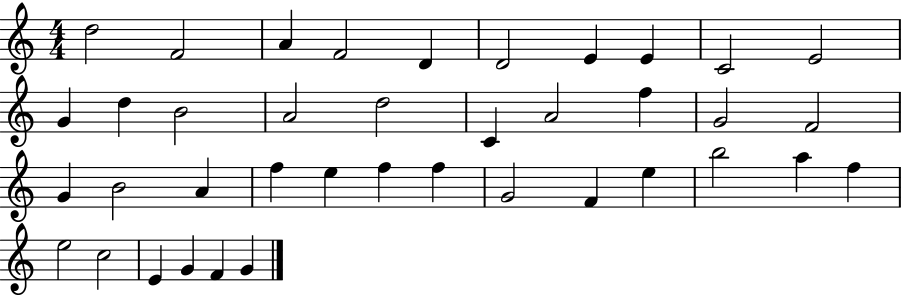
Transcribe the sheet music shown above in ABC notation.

X:1
T:
M:4/4
L:1/8
K:C
d4 F4 | A2 F4 D2 | D4 E2 E2 | C4 E4 |
G2 d2 B4 | A4 d4 | C2 A4 f2 | G4 F4 |
G2 B4 A2 | f2 e2 f2 f2 | G4 F2 e2 | b4 a2 f2 |
e4 c4 | E2 G2 F2 G2 |]